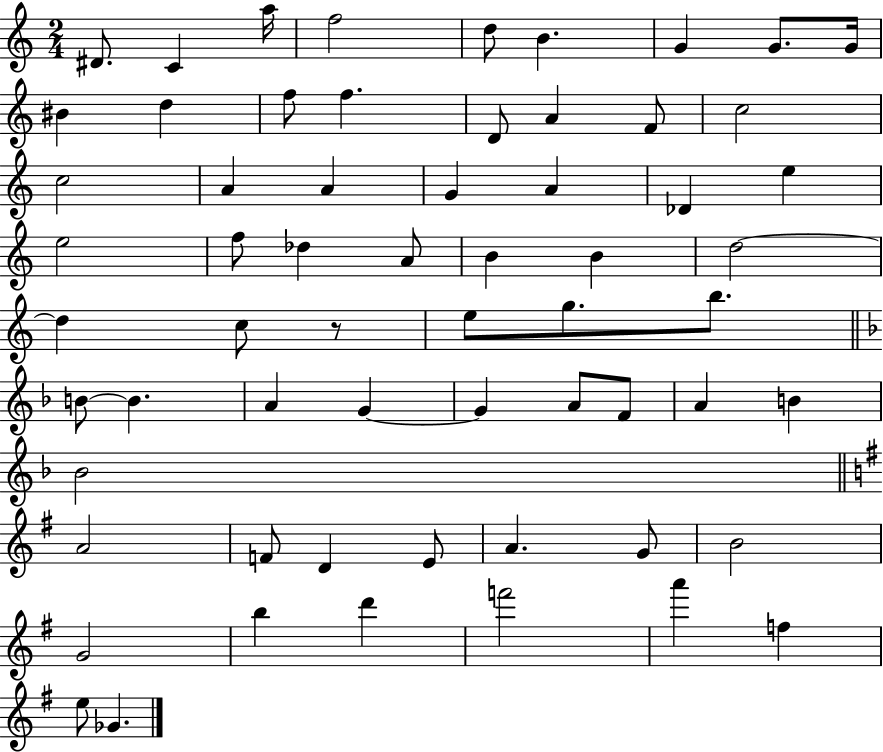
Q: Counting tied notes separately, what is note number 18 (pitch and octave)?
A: C5